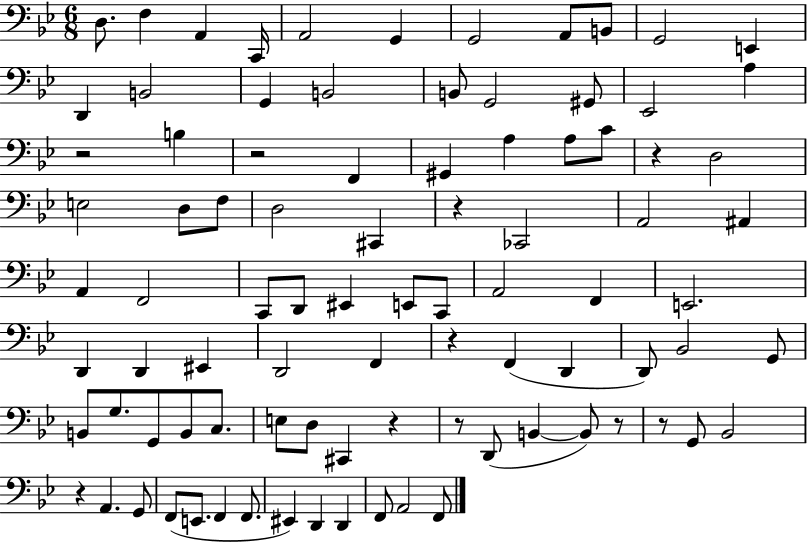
D3/e. F3/q A2/q C2/s A2/h G2/q G2/h A2/e B2/e G2/h E2/q D2/q B2/h G2/q B2/h B2/e G2/h G#2/e Eb2/h A3/q R/h B3/q R/h F2/q G#2/q A3/q A3/e C4/e R/q D3/h E3/h D3/e F3/e D3/h C#2/q R/q Cb2/h A2/h A#2/q A2/q F2/h C2/e D2/e E#2/q E2/e C2/e A2/h F2/q E2/h. D2/q D2/q E#2/q D2/h F2/q R/q F2/q D2/q D2/e Bb2/h G2/e B2/e G3/e. G2/e B2/e C3/e. E3/e D3/e C#2/q R/q R/e D2/e B2/q B2/e R/e R/e G2/e Bb2/h R/q A2/q. G2/e F2/e E2/e. F2/q F2/e. E#2/q D2/q D2/q F2/e A2/h F2/e